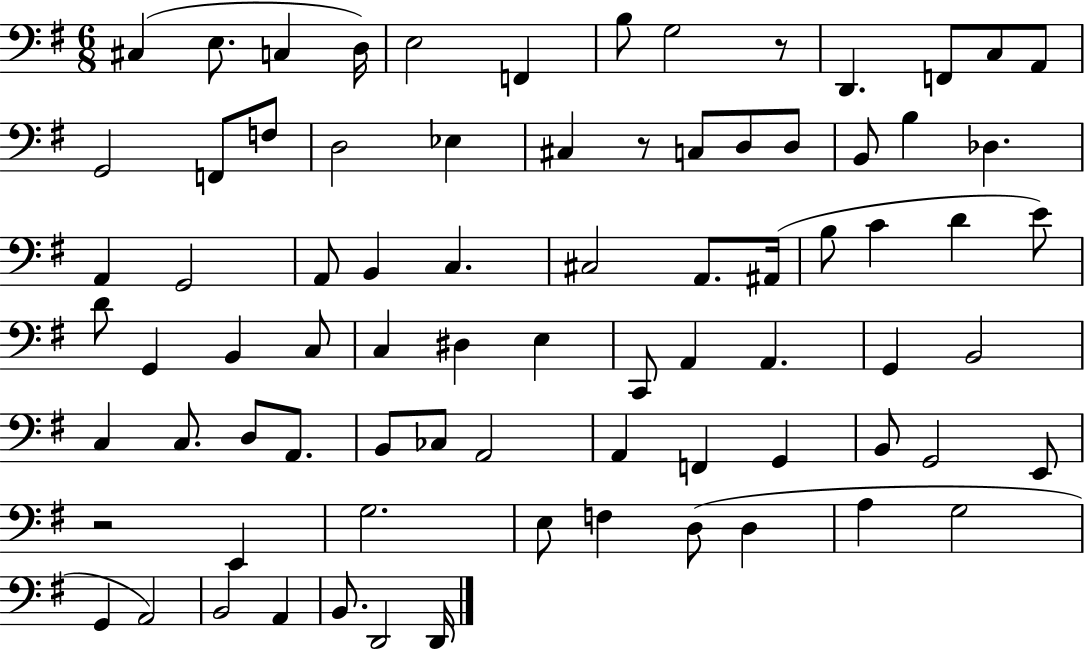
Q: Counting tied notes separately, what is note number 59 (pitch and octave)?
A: B2